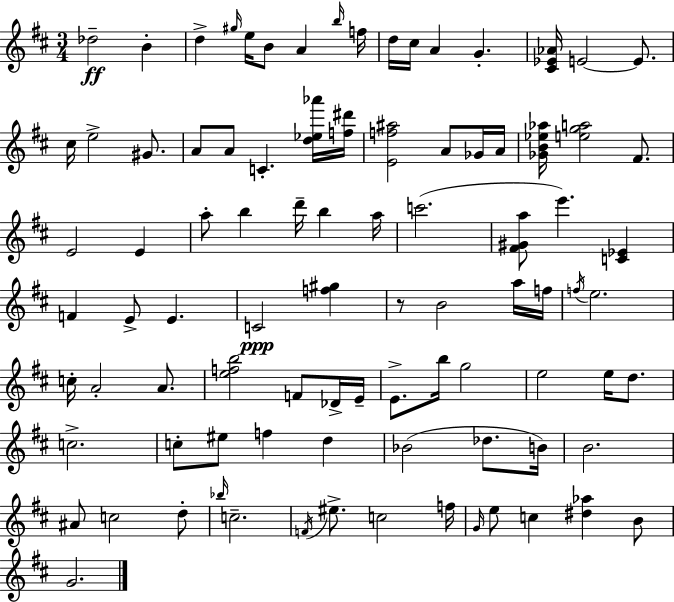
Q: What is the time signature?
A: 3/4